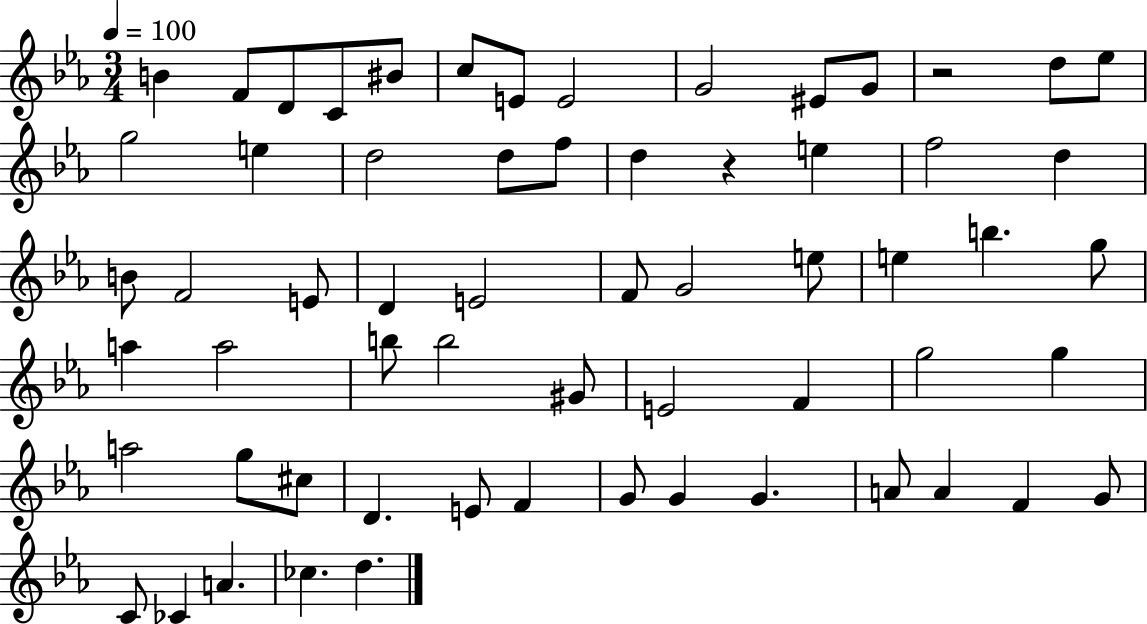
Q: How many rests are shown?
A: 2